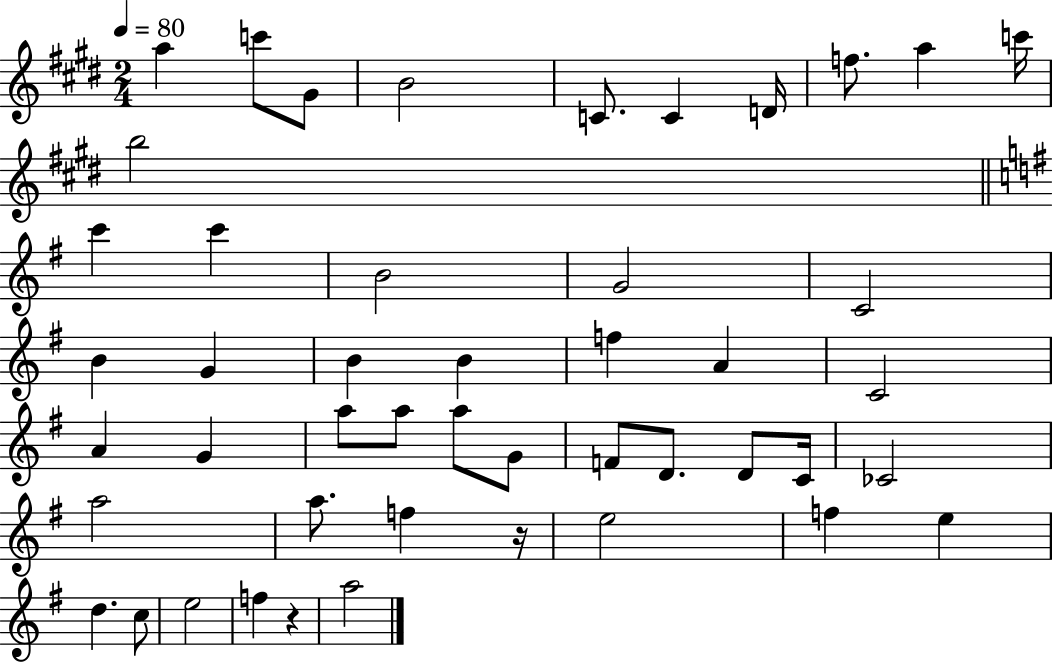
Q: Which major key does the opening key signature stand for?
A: E major